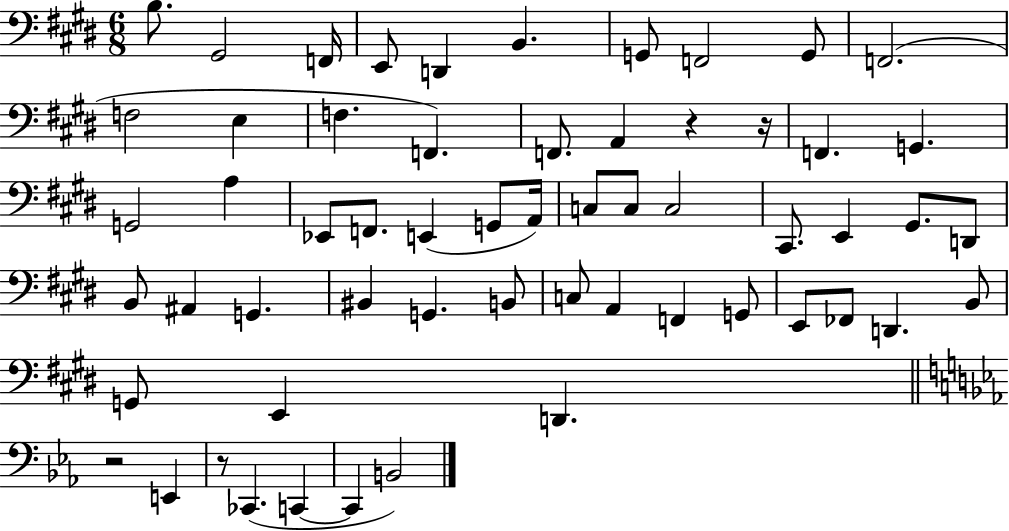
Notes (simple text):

B3/e. G#2/h F2/s E2/e D2/q B2/q. G2/e F2/h G2/e F2/h. F3/h E3/q F3/q. F2/q. F2/e. A2/q R/q R/s F2/q. G2/q. G2/h A3/q Eb2/e F2/e. E2/q G2/e A2/s C3/e C3/e C3/h C#2/e. E2/q G#2/e. D2/e B2/e A#2/q G2/q. B#2/q G2/q. B2/e C3/e A2/q F2/q G2/e E2/e Fb2/e D2/q. B2/e G2/e E2/q D2/q. R/h E2/q R/e Cb2/q. C2/q C2/q B2/h